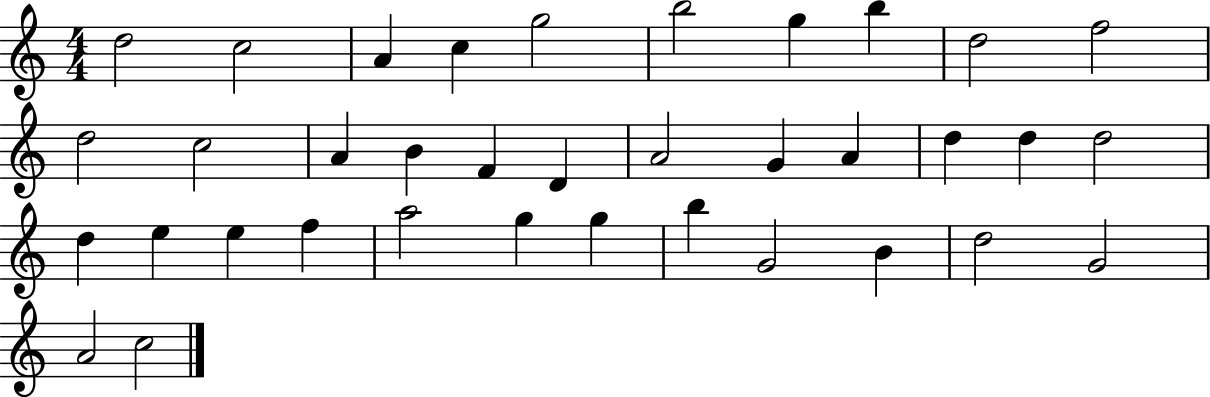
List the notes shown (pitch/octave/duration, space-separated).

D5/h C5/h A4/q C5/q G5/h B5/h G5/q B5/q D5/h F5/h D5/h C5/h A4/q B4/q F4/q D4/q A4/h G4/q A4/q D5/q D5/q D5/h D5/q E5/q E5/q F5/q A5/h G5/q G5/q B5/q G4/h B4/q D5/h G4/h A4/h C5/h